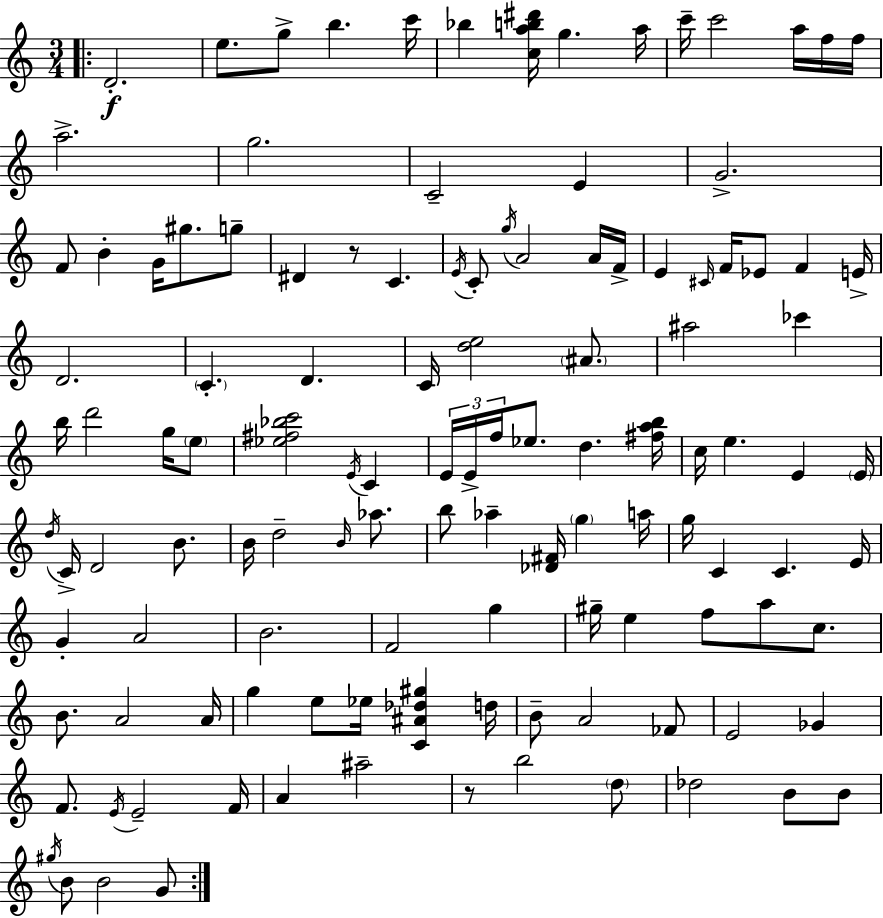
{
  \clef treble
  \numericTimeSignature
  \time 3/4
  \key a \minor
  \repeat volta 2 { \bar ".|:" d'2.-.\f | e''8. g''8-> b''4. c'''16 | bes''4 <c'' a'' b'' dis'''>16 g''4. a''16 | c'''16-- c'''2 a''16 f''16 f''16 | \break a''2.-> | g''2. | c'2-- e'4 | g'2.-> | \break f'8 b'4-. g'16 gis''8. g''8-- | dis'4 r8 c'4. | \acciaccatura { e'16 } c'8-. \acciaccatura { g''16 } a'2 a'16 f'16-> | e'4 \grace { cis'16 } f'16 ees'8 f'4 e'16-> | \break d'2. | \parenthesize c'4.-. d'4. | c'16 <d'' e''>2 \parenthesize ais'8. | ais''2 ces'''4 | \break b''16 d'''2 g''16 \parenthesize e''8 | <ees'' fis'' bes'' c'''>2 \acciaccatura { e'16 } c'4 | \tuplet 3/2 { e'16 e'16-> f''16 } ees''8. d''4. <fis'' a'' b''>16 | c''16 e''4. e'4 \parenthesize e'16 | \break \acciaccatura { d''16 } c'16-> d'2 b'8. | b'16 d''2-- \grace { b'16 } aes''8. | b''8 aes''4-- <des' fis'>16 \parenthesize g''4 a''16 | g''16 c'4 c'4. e'16 | \break g'4-. a'2 | b'2. | f'2 g''4 | gis''16-- e''4 f''8 a''8 c''8. | \break b'8. a'2 a'16 | g''4 e''8 ees''16 <c' ais' des'' gis''>4 d''16 | b'8-- a'2 fes'8 | e'2 ges'4 | \break f'8. \acciaccatura { e'16 } e'2-- f'16 | a'4 ais''2-- | r8 b''2 \parenthesize d''8 | des''2 b'8 b'8 | \break \acciaccatura { gis''16 } b'8 b'2 g'8 | }
}